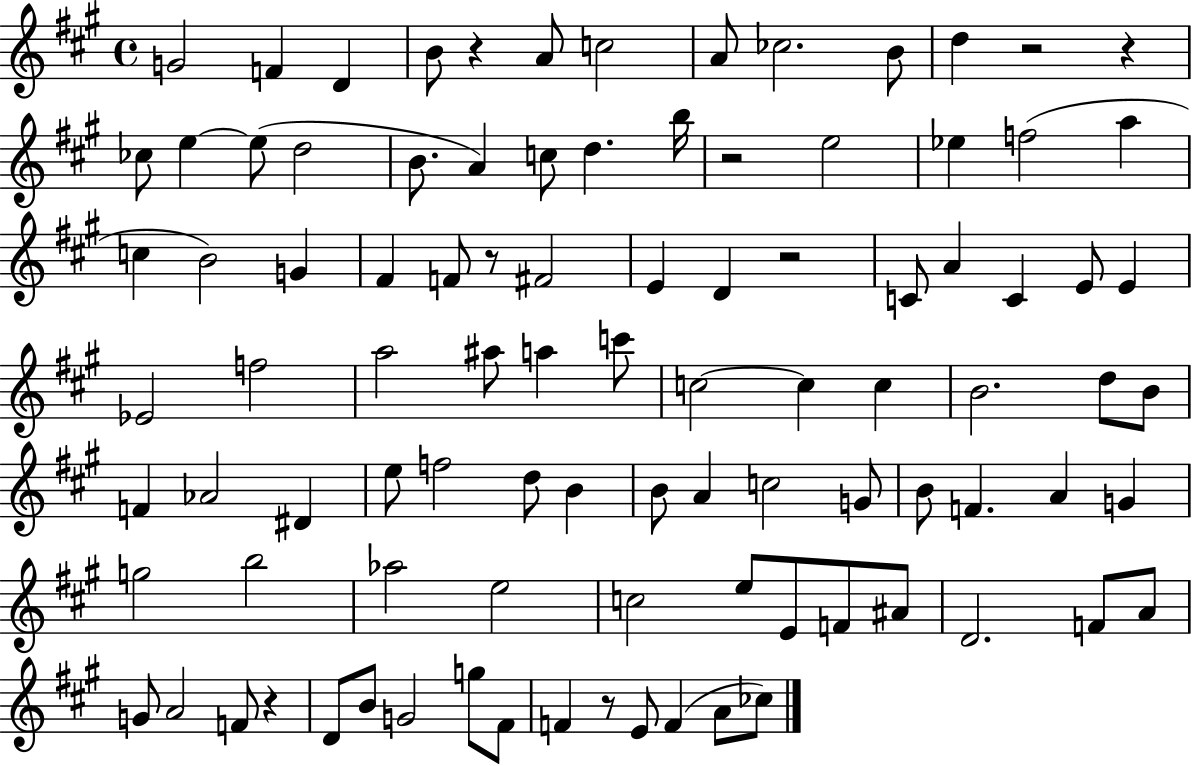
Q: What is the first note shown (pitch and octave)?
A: G4